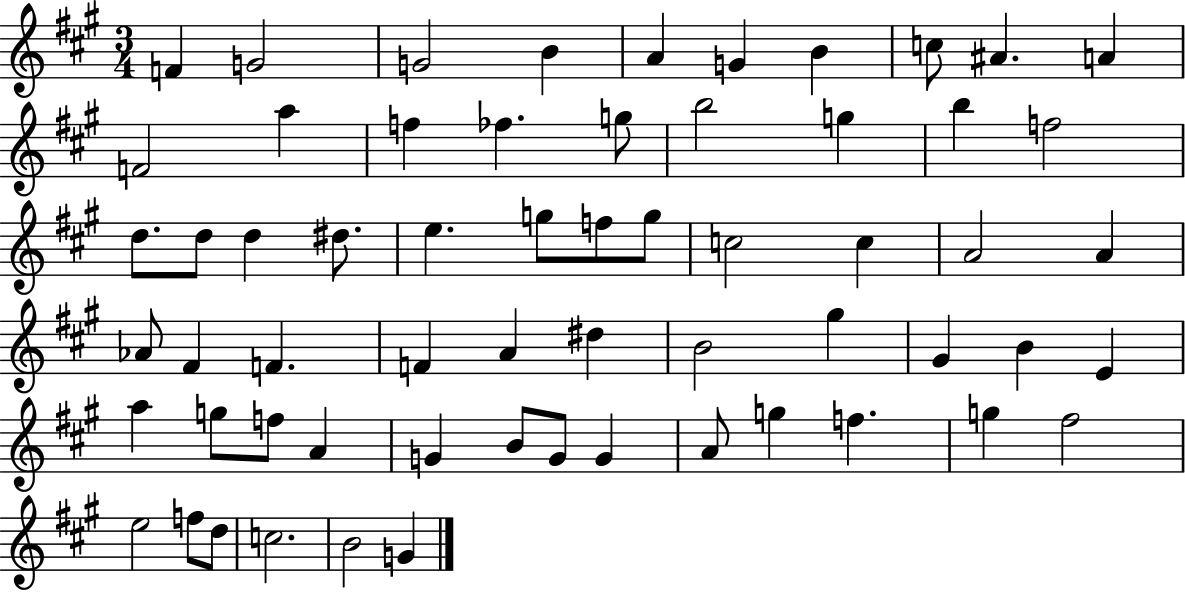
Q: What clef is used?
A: treble